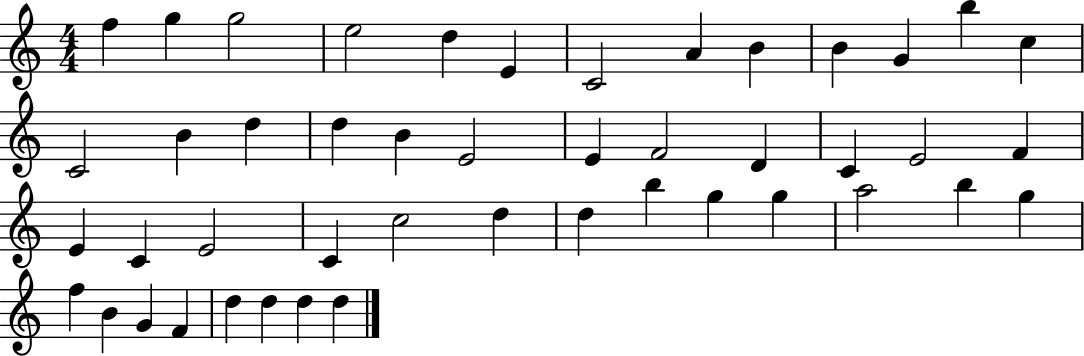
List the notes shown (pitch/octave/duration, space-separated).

F5/q G5/q G5/h E5/h D5/q E4/q C4/h A4/q B4/q B4/q G4/q B5/q C5/q C4/h B4/q D5/q D5/q B4/q E4/h E4/q F4/h D4/q C4/q E4/h F4/q E4/q C4/q E4/h C4/q C5/h D5/q D5/q B5/q G5/q G5/q A5/h B5/q G5/q F5/q B4/q G4/q F4/q D5/q D5/q D5/q D5/q